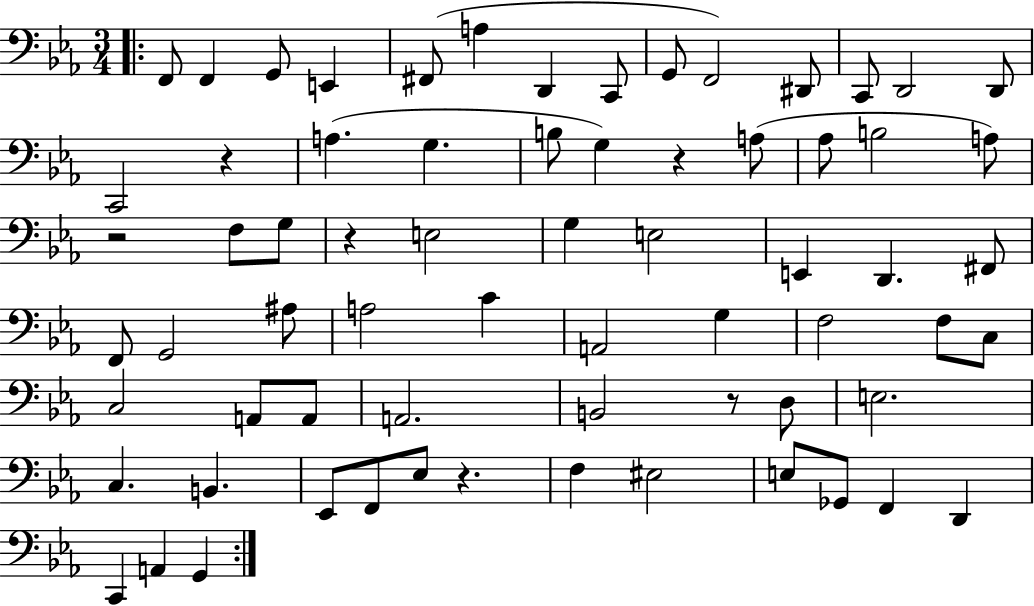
F2/e F2/q G2/e E2/q F#2/e A3/q D2/q C2/e G2/e F2/h D#2/e C2/e D2/h D2/e C2/h R/q A3/q. G3/q. B3/e G3/q R/q A3/e Ab3/e B3/h A3/e R/h F3/e G3/e R/q E3/h G3/q E3/h E2/q D2/q. F#2/e F2/e G2/h A#3/e A3/h C4/q A2/h G3/q F3/h F3/e C3/e C3/h A2/e A2/e A2/h. B2/h R/e D3/e E3/h. C3/q. B2/q. Eb2/e F2/e Eb3/e R/q. F3/q E#3/h E3/e Gb2/e F2/q D2/q C2/q A2/q G2/q